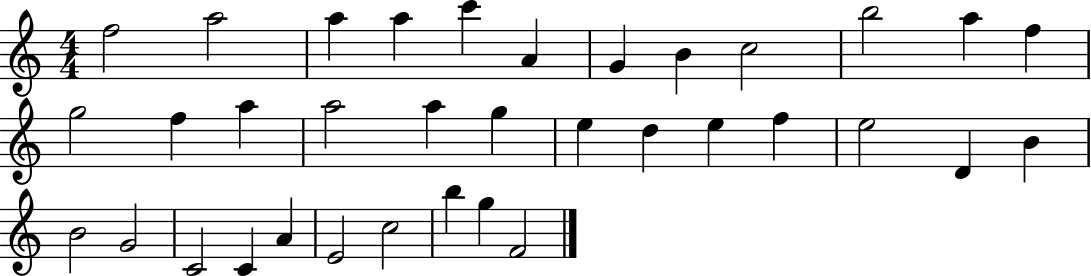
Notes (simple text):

F5/h A5/h A5/q A5/q C6/q A4/q G4/q B4/q C5/h B5/h A5/q F5/q G5/h F5/q A5/q A5/h A5/q G5/q E5/q D5/q E5/q F5/q E5/h D4/q B4/q B4/h G4/h C4/h C4/q A4/q E4/h C5/h B5/q G5/q F4/h